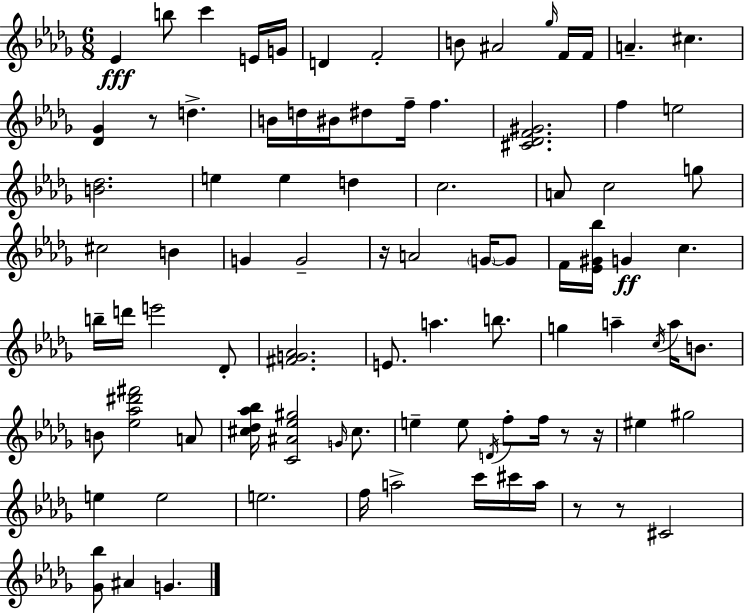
Eb4/q B5/e C6/q E4/s G4/s D4/q F4/h B4/e A#4/h {Gb5/s} F4/s F4/s A4/q. C#5/q. [Db4,Gb4]/q R/e D5/q. B4/s D5/s B#4/s D#5/e F5/s F5/q. [C#4,Db4,F4,G#4]/h. F5/q E5/h [B4,Db5]/h. E5/q E5/q D5/q C5/h. A4/e C5/h G5/e C#5/h B4/q G4/q G4/h R/s A4/h G4/s G4/e F4/s [Eb4,G#4,Bb5]/s G4/q C5/q. B5/s D6/s E6/h Db4/e [F#4,G4,Ab4]/h. E4/e. A5/q. B5/e. G5/q A5/q {C5/s} A5/s B4/e. B4/e [Eb5,Ab5,D#6,F#6]/h A4/e [C#5,Db5,Ab5,Bb5]/s [C4,A#4,Eb5,G#5]/h {G4/s} C#5/e. E5/q E5/e {D4/s} F5/e F5/s R/e R/s E#5/q G#5/h E5/q E5/h E5/h. F5/s A5/h C6/s C#6/s A5/s R/e R/e C#4/h [Gb4,Bb5]/e A#4/q G4/q.